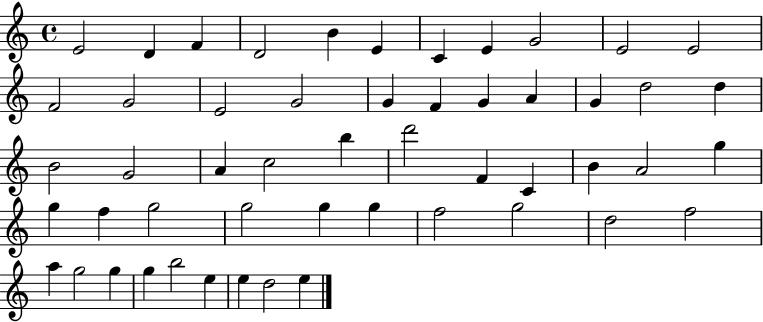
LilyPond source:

{
  \clef treble
  \time 4/4
  \defaultTimeSignature
  \key c \major
  e'2 d'4 f'4 | d'2 b'4 e'4 | c'4 e'4 g'2 | e'2 e'2 | \break f'2 g'2 | e'2 g'2 | g'4 f'4 g'4 a'4 | g'4 d''2 d''4 | \break b'2 g'2 | a'4 c''2 b''4 | d'''2 f'4 c'4 | b'4 a'2 g''4 | \break g''4 f''4 g''2 | g''2 g''4 g''4 | f''2 g''2 | d''2 f''2 | \break a''4 g''2 g''4 | g''4 b''2 e''4 | e''4 d''2 e''4 | \bar "|."
}